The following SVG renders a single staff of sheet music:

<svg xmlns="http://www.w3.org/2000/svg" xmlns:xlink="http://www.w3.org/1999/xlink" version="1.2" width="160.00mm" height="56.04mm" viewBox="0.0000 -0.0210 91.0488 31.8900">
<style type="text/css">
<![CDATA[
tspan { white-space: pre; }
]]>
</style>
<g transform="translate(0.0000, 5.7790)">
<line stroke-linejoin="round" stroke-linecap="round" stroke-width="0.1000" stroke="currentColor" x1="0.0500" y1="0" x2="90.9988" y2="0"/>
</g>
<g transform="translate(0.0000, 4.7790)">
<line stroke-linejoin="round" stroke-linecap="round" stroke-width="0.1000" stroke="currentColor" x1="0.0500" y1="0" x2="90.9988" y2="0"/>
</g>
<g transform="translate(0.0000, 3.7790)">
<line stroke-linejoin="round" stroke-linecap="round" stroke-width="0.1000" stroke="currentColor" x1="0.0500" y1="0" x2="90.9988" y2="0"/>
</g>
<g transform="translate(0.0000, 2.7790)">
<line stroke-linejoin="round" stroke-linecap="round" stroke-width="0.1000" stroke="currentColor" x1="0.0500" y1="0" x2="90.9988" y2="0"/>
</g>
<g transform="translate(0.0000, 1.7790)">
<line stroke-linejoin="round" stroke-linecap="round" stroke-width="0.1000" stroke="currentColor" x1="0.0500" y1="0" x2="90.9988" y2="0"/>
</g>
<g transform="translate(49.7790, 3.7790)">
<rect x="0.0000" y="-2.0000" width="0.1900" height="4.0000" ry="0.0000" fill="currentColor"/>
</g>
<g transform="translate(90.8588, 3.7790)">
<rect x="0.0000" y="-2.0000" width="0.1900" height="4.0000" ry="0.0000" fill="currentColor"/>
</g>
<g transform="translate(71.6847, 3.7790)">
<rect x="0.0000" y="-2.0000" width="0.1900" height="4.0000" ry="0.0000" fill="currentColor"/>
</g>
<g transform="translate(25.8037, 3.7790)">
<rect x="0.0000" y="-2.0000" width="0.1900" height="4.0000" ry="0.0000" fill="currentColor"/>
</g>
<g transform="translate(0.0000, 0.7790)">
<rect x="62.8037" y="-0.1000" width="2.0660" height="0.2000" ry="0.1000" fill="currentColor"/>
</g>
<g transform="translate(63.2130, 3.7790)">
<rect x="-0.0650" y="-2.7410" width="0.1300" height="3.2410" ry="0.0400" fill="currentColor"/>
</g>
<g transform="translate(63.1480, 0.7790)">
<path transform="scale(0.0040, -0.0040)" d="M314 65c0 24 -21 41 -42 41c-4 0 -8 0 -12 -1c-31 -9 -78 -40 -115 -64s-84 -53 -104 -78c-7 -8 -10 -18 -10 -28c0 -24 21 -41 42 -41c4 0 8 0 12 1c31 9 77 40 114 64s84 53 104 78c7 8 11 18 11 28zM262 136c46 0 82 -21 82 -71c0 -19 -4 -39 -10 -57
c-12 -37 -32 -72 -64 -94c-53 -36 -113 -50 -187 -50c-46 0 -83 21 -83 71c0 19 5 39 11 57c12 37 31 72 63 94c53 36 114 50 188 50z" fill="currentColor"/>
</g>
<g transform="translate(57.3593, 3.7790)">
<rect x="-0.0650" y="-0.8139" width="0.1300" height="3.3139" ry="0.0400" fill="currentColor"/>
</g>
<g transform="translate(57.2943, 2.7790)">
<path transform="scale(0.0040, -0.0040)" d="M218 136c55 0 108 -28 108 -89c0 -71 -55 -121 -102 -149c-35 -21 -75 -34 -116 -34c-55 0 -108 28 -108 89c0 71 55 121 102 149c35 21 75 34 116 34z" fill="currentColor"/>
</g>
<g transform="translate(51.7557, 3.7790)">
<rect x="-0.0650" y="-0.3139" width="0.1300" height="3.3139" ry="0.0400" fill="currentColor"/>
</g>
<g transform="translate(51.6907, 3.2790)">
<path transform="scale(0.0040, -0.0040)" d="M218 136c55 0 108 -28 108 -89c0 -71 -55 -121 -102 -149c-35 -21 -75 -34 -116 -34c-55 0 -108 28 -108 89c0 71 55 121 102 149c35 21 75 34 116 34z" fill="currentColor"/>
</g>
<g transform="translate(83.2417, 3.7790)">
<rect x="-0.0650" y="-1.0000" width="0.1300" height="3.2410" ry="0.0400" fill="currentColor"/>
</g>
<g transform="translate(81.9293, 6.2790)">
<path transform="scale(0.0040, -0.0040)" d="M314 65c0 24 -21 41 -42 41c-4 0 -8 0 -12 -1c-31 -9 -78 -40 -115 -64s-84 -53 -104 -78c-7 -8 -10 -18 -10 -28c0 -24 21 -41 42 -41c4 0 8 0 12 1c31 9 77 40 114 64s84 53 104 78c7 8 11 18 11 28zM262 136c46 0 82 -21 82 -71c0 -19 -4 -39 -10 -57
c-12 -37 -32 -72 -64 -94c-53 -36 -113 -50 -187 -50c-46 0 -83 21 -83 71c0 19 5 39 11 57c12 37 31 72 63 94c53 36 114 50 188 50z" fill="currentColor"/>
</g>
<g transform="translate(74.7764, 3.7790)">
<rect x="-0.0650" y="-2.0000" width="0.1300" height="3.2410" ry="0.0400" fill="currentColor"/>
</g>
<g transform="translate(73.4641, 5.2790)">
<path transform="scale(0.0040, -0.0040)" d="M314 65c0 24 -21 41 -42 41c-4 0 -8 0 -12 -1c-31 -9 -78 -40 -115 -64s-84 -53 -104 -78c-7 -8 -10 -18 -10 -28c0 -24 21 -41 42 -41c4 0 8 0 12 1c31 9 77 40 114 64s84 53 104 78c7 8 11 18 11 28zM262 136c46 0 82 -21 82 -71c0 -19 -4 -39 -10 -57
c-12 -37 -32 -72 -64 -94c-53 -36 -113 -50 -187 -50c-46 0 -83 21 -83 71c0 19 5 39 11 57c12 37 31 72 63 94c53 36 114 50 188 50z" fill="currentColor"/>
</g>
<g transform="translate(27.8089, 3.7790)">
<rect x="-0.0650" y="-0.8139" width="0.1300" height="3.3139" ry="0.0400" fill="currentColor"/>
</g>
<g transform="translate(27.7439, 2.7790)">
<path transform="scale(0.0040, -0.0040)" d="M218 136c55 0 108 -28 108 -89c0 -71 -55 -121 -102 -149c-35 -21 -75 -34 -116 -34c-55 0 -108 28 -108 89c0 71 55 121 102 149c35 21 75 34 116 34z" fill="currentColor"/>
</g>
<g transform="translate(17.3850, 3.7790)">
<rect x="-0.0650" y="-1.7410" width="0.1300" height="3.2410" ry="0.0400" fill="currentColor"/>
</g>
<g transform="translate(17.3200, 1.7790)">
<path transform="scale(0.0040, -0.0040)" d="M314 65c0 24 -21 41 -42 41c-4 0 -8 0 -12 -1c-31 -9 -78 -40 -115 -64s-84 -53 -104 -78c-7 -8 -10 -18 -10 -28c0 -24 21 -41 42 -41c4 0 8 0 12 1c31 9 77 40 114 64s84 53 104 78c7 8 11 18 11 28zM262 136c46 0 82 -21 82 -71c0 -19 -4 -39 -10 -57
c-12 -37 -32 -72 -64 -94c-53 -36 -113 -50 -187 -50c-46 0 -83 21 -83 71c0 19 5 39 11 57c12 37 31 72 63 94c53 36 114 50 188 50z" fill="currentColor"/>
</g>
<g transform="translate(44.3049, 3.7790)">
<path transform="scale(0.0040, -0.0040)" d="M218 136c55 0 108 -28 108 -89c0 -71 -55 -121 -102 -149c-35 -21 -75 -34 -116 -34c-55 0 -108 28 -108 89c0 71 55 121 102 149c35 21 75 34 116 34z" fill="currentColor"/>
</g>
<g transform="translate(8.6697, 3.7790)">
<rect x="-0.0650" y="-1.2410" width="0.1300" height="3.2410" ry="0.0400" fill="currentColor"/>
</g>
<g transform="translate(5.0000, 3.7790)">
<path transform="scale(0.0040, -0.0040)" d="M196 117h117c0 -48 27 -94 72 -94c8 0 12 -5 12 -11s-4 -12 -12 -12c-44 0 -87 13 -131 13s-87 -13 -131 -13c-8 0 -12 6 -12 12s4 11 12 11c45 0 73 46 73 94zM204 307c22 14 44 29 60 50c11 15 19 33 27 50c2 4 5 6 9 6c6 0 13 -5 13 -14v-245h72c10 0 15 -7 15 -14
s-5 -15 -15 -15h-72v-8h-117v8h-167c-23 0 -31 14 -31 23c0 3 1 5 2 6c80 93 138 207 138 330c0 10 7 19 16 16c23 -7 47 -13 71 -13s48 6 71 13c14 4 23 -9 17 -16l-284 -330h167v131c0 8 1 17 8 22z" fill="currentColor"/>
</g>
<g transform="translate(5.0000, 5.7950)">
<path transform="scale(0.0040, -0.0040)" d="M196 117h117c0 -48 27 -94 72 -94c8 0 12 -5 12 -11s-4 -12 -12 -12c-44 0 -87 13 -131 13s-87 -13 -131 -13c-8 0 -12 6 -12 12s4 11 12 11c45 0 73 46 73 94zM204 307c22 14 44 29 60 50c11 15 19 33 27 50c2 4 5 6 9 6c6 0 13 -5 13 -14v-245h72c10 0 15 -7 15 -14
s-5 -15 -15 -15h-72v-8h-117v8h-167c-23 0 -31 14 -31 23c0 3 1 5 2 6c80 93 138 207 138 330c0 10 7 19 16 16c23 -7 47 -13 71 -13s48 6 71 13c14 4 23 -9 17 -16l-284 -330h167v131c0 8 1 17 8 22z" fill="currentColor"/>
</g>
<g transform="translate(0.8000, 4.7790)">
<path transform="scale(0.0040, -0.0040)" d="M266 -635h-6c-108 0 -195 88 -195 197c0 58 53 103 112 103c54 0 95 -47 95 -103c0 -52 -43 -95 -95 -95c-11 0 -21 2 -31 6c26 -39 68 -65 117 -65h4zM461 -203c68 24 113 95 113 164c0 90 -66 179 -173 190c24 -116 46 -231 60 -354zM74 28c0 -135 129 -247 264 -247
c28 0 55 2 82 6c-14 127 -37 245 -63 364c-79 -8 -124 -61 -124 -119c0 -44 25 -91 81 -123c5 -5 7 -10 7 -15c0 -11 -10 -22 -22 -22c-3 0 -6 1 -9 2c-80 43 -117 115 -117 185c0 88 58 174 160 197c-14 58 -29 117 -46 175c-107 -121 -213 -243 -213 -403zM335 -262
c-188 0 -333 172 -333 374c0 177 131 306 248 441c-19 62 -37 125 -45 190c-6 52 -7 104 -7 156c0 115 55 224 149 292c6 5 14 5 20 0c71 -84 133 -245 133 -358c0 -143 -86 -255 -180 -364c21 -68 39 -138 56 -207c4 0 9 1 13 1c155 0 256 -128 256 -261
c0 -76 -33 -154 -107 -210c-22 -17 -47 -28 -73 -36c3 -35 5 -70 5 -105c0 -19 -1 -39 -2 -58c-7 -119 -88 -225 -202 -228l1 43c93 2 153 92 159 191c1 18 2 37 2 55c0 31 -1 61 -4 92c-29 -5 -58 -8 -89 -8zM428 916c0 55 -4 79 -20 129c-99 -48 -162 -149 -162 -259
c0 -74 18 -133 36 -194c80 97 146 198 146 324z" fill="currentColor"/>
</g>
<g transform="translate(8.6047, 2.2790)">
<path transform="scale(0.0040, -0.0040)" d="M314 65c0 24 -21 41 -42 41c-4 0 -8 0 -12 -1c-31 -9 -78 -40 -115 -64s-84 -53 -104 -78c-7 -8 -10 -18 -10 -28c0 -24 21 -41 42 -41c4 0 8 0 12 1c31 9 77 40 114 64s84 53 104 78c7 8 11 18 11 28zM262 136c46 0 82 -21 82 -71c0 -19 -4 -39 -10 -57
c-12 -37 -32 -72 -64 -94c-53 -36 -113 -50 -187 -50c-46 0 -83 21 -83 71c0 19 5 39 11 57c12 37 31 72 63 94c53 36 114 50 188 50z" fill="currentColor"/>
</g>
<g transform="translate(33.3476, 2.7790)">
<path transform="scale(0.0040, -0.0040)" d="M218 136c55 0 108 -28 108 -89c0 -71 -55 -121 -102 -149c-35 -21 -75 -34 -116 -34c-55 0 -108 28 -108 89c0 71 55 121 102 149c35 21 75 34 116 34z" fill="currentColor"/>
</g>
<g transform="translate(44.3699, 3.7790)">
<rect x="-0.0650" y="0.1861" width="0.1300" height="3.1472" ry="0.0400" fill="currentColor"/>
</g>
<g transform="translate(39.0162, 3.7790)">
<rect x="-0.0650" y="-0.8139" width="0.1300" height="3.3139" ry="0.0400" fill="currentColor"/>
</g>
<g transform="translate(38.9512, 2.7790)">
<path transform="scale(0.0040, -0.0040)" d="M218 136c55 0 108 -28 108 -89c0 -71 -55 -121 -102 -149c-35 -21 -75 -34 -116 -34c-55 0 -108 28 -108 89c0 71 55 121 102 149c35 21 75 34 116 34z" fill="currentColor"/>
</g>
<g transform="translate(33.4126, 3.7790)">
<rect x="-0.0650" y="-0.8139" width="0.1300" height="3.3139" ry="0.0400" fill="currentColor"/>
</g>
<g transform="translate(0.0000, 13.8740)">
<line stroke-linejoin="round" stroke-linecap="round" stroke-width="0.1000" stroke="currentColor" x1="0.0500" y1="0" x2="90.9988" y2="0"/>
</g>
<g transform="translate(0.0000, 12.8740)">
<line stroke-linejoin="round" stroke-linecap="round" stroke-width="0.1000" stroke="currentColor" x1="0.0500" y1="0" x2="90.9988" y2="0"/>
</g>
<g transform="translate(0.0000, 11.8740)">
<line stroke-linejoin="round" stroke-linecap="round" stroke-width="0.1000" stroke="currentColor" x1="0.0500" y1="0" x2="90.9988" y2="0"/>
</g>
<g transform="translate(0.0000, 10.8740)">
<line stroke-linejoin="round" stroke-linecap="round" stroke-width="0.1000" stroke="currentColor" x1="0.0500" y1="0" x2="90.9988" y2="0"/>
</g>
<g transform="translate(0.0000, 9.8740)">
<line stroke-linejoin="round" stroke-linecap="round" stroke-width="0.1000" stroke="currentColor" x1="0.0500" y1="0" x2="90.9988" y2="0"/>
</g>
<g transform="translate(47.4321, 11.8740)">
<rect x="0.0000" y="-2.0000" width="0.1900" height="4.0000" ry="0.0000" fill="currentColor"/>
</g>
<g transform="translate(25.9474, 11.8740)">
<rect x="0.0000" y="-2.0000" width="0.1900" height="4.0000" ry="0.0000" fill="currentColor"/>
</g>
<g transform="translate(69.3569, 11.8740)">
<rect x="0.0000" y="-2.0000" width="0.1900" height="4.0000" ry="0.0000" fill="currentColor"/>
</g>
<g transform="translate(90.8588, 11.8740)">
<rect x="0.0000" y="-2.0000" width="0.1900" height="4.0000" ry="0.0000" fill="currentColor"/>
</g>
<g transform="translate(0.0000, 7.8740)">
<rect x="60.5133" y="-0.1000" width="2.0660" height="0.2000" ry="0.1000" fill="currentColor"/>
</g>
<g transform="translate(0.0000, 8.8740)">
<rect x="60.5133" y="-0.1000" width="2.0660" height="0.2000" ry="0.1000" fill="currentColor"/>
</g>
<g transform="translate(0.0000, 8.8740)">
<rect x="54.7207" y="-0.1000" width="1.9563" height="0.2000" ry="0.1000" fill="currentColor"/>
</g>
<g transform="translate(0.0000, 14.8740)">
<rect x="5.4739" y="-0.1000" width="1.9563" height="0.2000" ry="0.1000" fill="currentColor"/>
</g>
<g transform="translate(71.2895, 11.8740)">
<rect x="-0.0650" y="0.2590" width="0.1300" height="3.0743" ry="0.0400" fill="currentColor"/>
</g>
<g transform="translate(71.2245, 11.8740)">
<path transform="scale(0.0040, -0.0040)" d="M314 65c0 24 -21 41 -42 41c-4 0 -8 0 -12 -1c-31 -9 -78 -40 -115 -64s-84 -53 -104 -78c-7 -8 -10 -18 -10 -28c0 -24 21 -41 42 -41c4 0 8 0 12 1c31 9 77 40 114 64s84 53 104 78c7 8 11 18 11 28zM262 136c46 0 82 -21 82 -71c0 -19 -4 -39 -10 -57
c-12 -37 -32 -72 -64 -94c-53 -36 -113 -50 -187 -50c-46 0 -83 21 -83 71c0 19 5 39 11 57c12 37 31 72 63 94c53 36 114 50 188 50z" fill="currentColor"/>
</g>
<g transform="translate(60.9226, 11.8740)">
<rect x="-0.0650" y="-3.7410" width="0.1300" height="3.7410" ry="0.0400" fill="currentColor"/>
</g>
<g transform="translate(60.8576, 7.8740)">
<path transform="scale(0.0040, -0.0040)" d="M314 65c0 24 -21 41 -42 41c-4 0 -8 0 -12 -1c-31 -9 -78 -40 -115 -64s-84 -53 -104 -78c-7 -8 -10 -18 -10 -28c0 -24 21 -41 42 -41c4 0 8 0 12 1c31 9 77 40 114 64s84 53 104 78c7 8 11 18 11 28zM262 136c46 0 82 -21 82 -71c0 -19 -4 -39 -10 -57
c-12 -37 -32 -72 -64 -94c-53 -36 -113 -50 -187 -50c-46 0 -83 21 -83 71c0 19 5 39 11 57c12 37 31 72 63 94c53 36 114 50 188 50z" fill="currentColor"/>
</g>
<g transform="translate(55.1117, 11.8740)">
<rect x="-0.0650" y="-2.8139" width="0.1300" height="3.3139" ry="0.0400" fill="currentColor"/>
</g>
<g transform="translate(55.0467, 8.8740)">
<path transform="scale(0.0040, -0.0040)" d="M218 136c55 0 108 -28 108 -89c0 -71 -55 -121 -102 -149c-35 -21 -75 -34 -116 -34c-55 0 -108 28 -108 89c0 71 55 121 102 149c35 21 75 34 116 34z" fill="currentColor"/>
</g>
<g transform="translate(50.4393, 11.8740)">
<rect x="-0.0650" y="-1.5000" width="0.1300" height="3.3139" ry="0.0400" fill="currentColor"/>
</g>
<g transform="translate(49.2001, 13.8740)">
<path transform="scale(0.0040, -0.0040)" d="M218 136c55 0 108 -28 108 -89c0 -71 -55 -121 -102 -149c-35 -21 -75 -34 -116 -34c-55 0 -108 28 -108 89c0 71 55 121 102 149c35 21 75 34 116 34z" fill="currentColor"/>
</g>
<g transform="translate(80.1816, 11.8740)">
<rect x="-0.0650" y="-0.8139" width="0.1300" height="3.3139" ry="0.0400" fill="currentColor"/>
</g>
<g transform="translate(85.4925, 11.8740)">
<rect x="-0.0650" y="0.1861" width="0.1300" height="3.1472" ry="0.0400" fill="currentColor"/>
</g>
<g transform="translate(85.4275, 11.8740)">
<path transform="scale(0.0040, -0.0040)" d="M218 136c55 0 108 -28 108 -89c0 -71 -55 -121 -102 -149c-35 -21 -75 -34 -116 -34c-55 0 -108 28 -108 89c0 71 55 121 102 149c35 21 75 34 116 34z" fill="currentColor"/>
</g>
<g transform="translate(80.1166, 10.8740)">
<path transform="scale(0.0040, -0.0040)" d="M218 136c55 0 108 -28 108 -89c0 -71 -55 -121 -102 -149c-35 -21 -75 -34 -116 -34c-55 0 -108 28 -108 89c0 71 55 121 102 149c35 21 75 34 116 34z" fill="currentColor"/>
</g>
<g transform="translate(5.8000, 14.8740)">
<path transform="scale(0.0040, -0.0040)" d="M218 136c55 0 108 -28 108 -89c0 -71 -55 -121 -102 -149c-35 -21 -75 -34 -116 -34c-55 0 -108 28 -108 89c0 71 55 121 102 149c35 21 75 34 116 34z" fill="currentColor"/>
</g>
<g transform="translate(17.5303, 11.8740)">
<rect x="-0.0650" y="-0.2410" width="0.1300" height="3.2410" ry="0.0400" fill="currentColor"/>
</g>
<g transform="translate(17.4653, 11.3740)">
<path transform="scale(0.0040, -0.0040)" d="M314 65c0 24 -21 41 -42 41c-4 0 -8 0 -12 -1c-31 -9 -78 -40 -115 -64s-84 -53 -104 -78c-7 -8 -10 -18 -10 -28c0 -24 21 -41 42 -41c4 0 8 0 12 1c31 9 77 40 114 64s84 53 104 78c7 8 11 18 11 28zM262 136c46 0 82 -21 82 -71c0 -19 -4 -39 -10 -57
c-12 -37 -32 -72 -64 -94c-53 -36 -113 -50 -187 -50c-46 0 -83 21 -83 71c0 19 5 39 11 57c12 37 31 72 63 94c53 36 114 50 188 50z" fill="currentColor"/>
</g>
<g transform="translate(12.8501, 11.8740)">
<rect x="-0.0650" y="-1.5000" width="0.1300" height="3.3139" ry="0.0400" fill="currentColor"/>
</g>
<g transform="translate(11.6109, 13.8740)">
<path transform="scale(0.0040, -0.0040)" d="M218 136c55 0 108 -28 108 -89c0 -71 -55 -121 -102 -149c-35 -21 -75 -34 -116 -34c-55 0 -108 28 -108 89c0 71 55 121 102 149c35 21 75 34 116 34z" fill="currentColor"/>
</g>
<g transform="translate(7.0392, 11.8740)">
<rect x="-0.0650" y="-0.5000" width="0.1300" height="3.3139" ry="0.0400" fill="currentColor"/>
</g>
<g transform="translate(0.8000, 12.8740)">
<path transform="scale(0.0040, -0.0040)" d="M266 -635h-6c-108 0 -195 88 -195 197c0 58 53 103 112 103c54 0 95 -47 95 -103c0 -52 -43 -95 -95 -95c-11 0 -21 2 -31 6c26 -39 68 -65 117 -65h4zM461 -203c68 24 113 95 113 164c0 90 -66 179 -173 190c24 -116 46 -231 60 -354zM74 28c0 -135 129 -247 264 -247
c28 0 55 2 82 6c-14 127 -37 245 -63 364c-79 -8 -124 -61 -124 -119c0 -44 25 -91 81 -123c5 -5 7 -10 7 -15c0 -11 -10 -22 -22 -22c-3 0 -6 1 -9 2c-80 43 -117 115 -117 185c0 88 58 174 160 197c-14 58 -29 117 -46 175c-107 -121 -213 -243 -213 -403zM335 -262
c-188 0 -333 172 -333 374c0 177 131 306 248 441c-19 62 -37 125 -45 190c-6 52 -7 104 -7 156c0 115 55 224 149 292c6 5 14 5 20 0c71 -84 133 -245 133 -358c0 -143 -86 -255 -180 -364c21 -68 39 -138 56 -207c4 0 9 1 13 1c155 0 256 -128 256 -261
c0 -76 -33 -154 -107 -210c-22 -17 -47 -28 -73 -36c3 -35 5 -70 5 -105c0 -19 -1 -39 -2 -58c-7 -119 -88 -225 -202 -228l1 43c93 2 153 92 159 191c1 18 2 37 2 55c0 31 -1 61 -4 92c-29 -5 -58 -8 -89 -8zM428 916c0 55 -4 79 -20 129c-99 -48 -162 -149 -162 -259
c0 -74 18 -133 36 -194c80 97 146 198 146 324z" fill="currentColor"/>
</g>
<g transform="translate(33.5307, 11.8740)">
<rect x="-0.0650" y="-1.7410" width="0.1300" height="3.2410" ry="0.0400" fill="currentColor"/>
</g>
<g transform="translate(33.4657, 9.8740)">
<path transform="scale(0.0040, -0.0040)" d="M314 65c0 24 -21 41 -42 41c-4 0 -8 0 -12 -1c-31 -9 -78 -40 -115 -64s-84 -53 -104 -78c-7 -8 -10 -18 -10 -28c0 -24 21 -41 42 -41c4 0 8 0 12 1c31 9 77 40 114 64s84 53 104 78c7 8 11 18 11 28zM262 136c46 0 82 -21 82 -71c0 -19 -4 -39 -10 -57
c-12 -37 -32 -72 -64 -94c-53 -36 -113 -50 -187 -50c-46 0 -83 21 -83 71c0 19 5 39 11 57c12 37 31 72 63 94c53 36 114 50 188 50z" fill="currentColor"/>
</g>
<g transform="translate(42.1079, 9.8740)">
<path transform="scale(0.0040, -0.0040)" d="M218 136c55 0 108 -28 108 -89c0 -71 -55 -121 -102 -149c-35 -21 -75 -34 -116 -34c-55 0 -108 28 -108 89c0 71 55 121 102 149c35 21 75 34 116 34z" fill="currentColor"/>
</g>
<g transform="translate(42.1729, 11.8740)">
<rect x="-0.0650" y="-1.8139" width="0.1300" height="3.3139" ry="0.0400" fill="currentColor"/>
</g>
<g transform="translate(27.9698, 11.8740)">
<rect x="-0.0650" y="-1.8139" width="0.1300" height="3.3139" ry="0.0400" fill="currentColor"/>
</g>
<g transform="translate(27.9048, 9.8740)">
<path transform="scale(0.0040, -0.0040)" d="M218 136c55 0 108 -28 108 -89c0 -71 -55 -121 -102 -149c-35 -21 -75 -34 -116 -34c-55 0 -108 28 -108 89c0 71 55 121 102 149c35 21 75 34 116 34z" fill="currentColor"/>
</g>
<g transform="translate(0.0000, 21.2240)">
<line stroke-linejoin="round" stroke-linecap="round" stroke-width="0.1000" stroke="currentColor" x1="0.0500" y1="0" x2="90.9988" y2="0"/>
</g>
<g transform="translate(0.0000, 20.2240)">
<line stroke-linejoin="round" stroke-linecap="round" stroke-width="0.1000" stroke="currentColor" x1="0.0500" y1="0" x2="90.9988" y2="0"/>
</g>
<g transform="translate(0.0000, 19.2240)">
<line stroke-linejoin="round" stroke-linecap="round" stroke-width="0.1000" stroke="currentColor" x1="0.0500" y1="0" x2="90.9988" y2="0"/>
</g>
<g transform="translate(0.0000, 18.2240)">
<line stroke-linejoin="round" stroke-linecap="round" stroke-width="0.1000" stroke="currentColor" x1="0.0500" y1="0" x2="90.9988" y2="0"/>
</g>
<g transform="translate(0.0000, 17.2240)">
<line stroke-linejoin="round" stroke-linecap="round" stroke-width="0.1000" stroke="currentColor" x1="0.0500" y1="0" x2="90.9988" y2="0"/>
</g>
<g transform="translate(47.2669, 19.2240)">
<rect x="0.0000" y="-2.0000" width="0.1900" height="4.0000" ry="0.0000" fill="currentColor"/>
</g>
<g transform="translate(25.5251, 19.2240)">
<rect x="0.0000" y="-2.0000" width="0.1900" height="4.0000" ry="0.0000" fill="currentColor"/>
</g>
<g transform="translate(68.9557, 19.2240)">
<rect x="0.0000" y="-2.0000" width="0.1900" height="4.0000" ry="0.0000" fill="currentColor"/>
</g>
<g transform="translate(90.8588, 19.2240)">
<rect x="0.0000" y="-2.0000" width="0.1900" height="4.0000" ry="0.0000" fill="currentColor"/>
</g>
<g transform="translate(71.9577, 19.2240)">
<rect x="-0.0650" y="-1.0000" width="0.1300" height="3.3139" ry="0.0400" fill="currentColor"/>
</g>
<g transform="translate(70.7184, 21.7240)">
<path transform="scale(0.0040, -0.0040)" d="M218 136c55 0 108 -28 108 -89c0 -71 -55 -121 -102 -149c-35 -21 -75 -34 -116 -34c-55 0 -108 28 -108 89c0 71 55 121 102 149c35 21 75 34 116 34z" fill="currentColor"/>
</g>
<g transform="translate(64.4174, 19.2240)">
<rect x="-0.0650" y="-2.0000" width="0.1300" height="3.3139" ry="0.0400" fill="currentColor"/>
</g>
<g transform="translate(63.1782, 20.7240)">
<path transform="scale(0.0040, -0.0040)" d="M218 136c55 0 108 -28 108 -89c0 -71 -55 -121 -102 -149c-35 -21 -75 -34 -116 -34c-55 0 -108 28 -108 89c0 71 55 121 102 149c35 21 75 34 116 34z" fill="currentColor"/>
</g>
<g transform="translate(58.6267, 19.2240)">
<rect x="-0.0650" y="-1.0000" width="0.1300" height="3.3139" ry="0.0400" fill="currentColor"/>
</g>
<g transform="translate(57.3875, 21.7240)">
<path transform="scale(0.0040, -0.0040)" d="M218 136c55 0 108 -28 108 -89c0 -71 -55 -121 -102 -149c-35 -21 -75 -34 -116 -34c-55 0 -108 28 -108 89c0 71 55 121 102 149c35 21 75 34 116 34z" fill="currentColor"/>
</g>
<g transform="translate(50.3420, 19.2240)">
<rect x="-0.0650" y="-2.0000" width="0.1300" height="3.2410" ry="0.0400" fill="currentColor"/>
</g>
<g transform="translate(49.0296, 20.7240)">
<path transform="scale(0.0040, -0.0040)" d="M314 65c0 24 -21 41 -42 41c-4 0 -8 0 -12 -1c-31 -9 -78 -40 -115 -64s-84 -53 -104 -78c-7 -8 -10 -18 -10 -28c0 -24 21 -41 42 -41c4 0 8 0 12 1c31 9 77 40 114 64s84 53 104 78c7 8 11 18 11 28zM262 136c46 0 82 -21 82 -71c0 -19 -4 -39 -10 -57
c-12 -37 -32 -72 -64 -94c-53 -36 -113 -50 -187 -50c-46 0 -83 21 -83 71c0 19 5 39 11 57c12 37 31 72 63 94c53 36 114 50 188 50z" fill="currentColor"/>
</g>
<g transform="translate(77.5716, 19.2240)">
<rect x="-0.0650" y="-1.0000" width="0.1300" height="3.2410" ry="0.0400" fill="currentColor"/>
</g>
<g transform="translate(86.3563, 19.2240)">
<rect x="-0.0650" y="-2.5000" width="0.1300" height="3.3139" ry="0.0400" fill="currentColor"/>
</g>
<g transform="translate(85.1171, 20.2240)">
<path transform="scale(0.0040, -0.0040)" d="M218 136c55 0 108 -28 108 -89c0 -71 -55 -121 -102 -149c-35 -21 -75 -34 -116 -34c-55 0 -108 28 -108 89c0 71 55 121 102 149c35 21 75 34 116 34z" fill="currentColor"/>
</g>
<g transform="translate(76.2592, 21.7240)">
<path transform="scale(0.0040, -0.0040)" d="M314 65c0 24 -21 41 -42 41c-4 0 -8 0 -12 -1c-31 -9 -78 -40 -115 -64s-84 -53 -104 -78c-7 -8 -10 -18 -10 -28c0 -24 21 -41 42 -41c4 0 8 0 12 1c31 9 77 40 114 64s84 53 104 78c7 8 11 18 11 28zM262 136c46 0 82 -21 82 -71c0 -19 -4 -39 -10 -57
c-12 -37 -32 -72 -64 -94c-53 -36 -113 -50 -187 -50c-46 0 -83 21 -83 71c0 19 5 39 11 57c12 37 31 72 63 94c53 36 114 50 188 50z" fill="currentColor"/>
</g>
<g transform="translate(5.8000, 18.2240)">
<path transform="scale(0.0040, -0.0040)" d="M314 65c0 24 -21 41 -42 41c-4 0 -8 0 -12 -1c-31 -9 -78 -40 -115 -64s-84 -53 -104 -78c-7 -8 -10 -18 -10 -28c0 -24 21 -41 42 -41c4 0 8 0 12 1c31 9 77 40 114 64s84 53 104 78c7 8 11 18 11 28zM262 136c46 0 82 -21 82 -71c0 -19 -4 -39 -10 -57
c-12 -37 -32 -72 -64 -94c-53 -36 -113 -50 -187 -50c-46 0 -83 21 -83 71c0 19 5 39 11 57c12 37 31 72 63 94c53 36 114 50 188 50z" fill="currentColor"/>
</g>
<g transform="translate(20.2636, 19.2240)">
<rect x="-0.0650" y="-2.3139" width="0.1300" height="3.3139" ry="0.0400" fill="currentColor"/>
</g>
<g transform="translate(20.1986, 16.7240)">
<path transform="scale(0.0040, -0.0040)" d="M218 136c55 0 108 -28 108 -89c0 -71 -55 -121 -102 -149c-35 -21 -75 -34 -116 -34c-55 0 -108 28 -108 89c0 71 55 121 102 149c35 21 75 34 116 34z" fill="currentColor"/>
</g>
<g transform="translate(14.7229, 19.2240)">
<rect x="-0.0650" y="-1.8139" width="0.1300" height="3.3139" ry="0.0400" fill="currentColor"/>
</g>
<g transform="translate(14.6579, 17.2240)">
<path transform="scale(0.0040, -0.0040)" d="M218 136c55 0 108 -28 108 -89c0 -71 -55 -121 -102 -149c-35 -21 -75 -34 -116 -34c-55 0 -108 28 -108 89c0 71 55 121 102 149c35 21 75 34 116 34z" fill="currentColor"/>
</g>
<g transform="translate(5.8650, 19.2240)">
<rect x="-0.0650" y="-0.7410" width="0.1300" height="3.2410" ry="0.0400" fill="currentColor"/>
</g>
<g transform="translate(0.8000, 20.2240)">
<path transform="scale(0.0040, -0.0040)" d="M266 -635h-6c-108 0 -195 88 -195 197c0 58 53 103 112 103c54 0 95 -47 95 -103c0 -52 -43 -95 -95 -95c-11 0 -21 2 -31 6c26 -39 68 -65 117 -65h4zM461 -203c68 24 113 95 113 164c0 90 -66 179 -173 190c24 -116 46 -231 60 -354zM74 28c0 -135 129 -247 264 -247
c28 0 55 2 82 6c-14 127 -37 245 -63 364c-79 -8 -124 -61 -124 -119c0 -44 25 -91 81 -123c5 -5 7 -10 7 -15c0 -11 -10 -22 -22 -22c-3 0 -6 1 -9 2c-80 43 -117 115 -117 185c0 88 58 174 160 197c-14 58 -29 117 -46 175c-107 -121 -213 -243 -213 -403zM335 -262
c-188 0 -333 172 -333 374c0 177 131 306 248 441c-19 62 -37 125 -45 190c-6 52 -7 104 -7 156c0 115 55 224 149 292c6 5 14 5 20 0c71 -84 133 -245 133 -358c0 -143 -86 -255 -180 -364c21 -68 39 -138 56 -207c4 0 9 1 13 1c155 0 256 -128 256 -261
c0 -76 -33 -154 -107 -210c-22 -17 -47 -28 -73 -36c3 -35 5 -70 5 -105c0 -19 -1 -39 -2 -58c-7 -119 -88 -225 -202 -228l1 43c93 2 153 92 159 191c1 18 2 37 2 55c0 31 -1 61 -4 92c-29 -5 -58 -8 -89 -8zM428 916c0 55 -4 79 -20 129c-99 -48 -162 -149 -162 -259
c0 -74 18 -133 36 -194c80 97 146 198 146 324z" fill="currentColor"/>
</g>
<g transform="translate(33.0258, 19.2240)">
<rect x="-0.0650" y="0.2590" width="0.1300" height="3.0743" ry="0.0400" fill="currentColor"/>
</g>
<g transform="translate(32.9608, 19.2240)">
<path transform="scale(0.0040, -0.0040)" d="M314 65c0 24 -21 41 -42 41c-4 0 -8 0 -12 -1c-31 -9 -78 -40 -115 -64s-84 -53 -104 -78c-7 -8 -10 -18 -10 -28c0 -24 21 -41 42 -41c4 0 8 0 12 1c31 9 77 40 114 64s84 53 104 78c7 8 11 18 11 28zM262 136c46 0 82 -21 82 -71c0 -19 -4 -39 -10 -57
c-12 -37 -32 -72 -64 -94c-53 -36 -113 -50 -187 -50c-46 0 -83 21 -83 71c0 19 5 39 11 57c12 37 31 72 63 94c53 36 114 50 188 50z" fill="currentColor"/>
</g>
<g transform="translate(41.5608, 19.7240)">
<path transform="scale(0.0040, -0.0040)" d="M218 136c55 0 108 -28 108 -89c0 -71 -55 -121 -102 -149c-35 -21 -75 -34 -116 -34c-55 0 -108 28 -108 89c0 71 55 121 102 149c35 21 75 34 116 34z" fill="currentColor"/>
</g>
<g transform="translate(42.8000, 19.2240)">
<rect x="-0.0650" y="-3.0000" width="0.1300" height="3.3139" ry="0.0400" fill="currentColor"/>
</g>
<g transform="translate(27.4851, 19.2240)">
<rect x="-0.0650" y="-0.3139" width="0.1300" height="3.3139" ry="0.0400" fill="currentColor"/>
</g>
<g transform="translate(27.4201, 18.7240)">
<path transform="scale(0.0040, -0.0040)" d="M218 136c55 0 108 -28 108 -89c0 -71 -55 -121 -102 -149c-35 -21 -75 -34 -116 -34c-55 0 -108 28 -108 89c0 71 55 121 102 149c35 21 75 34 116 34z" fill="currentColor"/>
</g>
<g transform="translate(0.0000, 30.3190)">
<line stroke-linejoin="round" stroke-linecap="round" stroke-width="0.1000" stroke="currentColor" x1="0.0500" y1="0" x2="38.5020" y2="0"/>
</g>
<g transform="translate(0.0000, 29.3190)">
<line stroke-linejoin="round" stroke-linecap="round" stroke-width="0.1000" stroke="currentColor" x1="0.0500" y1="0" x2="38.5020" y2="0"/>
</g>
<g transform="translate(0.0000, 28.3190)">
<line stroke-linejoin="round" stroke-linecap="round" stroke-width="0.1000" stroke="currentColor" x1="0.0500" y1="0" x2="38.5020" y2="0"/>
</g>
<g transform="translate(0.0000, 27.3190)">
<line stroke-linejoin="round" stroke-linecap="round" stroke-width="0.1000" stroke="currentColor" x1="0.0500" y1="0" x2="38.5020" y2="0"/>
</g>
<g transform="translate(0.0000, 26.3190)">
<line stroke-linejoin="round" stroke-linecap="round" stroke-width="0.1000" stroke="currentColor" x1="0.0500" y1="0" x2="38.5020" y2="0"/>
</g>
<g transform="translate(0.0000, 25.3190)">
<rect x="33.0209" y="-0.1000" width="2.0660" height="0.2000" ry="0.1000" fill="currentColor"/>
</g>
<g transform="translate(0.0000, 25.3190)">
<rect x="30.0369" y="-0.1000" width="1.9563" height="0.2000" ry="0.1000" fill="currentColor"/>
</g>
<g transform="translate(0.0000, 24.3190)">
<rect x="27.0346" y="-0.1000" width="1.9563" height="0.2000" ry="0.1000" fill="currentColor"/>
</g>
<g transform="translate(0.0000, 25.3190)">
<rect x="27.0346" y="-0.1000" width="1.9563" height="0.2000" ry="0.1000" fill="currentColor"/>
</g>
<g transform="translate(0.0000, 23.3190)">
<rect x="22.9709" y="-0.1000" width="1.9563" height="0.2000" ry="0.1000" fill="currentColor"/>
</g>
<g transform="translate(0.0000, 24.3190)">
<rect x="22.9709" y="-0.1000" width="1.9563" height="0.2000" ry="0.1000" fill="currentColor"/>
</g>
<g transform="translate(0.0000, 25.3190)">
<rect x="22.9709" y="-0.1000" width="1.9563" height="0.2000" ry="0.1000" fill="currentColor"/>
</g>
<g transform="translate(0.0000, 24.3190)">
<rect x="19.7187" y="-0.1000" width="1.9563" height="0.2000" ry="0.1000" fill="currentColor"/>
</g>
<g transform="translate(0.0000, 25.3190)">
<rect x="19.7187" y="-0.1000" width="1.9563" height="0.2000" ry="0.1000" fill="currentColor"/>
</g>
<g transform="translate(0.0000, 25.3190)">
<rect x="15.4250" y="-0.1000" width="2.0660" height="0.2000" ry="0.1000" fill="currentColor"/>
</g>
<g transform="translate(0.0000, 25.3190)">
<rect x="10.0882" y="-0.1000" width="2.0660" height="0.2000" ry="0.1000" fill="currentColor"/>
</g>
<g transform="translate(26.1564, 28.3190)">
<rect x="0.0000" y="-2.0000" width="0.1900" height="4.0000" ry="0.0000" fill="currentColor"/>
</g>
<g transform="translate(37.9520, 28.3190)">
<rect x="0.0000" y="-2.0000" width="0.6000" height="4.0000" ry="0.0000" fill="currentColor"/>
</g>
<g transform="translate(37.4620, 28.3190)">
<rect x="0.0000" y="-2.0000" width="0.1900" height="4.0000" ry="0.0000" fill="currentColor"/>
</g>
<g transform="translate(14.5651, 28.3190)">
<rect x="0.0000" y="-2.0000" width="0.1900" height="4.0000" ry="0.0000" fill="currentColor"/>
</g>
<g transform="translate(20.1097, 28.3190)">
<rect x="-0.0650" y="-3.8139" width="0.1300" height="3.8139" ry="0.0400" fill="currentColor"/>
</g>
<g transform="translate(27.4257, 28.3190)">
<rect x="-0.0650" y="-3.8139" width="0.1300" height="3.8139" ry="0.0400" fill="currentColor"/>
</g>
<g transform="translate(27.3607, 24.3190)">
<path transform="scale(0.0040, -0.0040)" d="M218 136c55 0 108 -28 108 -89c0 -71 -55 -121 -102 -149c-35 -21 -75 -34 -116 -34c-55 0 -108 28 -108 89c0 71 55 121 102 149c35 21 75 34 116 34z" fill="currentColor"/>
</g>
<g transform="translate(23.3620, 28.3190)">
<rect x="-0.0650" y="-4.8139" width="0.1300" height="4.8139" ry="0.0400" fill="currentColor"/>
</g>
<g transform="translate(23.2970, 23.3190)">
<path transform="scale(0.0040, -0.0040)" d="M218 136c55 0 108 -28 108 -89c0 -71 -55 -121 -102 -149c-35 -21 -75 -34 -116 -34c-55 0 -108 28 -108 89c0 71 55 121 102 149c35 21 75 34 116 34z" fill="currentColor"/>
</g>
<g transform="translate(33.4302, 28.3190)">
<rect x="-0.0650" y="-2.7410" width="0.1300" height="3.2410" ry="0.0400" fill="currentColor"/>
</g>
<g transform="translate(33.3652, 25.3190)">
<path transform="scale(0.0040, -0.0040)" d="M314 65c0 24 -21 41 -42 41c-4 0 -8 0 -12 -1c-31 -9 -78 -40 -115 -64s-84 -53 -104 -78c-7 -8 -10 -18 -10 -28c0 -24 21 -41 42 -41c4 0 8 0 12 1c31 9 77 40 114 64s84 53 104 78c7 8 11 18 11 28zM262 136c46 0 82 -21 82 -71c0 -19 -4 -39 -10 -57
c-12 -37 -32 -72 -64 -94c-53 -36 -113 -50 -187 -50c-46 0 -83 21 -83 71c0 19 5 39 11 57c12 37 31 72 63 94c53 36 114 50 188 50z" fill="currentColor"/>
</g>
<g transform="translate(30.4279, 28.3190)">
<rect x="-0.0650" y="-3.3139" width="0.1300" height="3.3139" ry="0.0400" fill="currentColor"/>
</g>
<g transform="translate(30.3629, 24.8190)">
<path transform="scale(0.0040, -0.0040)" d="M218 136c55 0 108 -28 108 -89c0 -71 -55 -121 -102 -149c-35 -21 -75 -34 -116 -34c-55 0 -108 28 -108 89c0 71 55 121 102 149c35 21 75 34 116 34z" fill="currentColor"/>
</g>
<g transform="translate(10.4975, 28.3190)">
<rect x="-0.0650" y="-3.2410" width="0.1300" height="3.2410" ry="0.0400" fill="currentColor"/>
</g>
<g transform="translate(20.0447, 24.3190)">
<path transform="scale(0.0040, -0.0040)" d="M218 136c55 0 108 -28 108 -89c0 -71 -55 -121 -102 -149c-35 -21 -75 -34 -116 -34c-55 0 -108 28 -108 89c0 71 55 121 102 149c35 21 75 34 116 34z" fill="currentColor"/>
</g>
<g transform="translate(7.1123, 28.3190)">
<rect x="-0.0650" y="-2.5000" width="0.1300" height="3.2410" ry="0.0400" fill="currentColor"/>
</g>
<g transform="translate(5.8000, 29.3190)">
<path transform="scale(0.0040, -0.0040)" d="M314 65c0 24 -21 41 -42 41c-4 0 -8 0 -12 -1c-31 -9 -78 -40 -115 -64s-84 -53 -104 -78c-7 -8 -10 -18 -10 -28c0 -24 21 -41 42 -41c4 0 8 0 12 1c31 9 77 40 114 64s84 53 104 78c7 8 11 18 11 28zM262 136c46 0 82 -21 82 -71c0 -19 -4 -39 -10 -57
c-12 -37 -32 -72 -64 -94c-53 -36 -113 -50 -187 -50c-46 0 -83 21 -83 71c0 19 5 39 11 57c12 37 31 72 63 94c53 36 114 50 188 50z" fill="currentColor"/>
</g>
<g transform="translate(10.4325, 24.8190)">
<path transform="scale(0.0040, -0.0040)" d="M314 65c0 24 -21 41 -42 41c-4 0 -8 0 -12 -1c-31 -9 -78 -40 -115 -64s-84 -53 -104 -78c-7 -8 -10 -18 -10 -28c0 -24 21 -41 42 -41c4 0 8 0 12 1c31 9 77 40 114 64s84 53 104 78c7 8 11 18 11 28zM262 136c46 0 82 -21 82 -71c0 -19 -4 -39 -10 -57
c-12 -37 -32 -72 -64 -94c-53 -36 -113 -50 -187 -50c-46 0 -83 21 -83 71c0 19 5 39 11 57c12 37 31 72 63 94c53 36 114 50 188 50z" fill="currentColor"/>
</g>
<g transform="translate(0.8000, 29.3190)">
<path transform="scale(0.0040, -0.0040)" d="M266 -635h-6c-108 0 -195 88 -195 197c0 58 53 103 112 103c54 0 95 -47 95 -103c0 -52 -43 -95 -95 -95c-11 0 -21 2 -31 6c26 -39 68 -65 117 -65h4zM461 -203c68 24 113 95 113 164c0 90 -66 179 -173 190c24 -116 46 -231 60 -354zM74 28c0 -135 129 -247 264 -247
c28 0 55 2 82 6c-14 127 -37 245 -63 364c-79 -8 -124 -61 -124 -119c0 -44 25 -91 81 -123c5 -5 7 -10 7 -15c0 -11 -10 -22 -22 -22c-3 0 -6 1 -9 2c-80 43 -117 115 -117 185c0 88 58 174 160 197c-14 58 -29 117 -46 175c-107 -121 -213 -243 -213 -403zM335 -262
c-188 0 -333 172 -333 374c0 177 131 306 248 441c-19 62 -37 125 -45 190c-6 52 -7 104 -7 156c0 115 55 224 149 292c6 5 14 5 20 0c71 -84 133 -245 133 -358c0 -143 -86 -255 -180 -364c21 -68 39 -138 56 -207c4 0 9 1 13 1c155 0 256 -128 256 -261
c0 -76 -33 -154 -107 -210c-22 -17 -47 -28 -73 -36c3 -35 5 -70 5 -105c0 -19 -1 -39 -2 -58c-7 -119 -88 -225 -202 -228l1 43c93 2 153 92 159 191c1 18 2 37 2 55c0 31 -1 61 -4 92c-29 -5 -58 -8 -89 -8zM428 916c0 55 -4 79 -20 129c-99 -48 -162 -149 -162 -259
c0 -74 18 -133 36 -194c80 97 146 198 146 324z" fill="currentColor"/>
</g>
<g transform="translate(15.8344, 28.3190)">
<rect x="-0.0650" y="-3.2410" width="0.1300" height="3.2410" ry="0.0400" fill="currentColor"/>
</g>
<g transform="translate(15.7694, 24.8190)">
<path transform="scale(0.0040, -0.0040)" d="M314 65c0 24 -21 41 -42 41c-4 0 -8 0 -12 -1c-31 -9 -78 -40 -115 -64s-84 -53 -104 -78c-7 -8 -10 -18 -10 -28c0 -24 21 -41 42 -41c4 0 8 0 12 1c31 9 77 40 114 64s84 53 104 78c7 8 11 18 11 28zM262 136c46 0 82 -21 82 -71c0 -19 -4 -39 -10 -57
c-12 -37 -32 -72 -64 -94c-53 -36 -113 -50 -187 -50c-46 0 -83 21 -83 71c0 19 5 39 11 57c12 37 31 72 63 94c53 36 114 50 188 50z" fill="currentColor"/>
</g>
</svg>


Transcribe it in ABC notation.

X:1
T:
M:4/4
L:1/8
K:C
e4 f4 | d2 d2 d2 B2 | c2 d2 a4 | F4 D4 |
C2 E2 c4 | f2 f4 f2 | E2 a2 c'4 | B4 d2 B2 |
d4 f2 g2 | c2 B4 A2 | F4 D2 F2 | D2 D4 G2 |
G4 b4 | b4 c'2 e'2 | c'2 b2 a4 |]